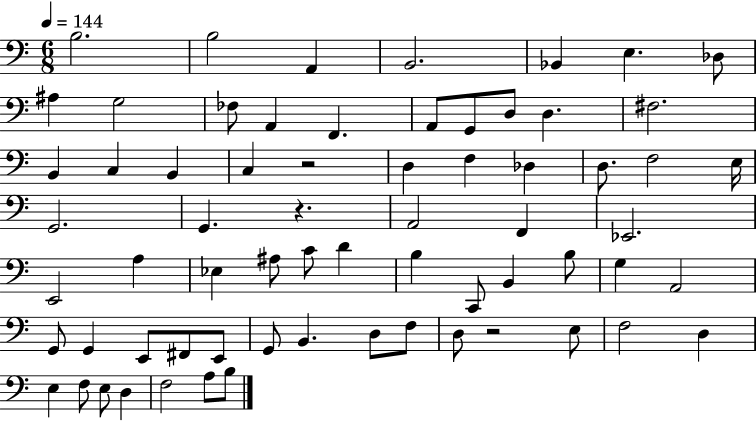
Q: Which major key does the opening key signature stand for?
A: C major